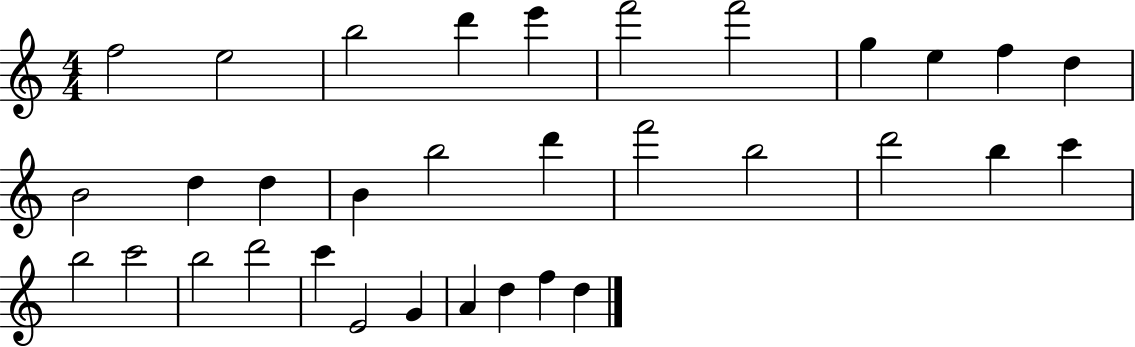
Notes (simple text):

F5/h E5/h B5/h D6/q E6/q F6/h F6/h G5/q E5/q F5/q D5/q B4/h D5/q D5/q B4/q B5/h D6/q F6/h B5/h D6/h B5/q C6/q B5/h C6/h B5/h D6/h C6/q E4/h G4/q A4/q D5/q F5/q D5/q